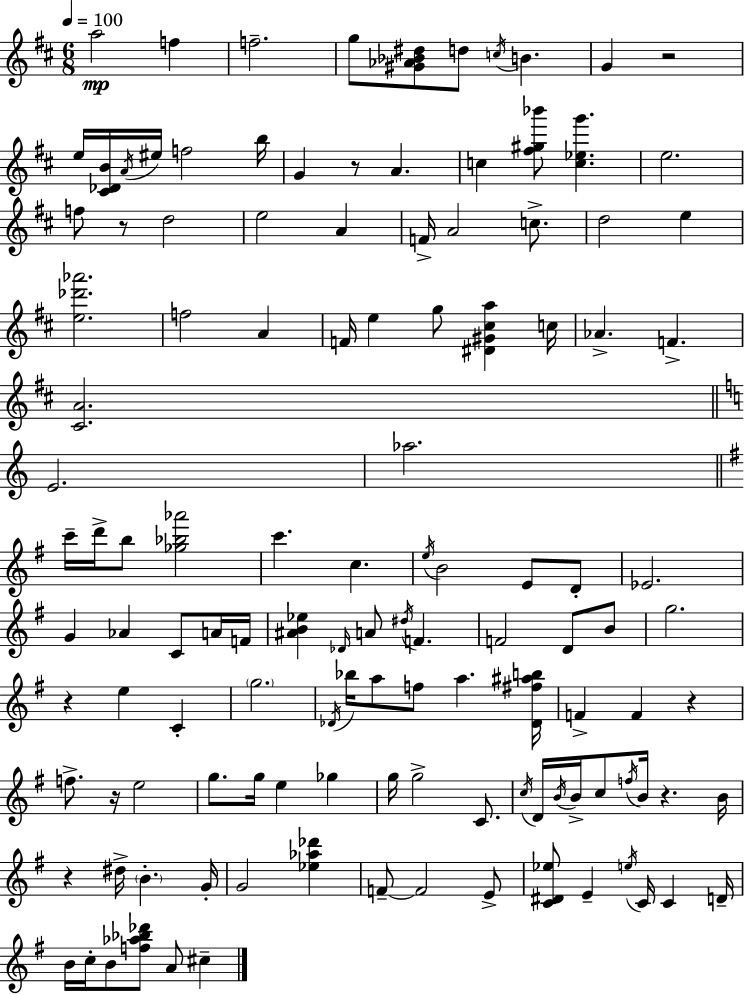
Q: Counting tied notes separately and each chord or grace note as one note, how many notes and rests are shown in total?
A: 124